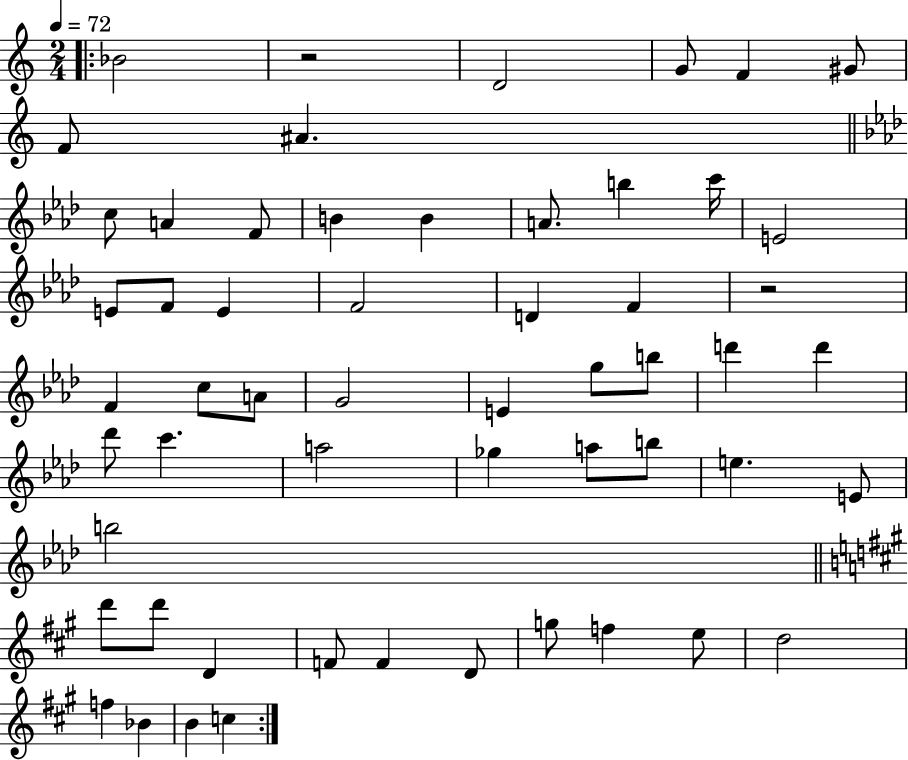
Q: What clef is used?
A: treble